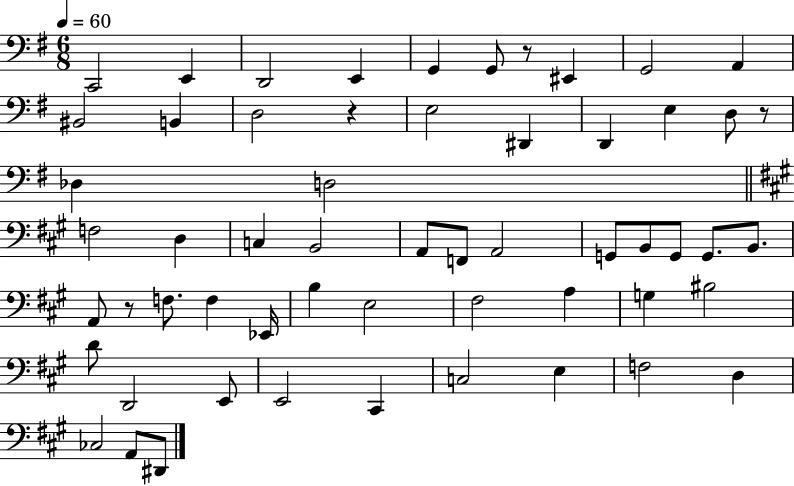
C2/h E2/q D2/h E2/q G2/q G2/e R/e E#2/q G2/h A2/q B#2/h B2/q D3/h R/q E3/h D#2/q D2/q E3/q D3/e R/e Db3/q D3/h F3/h D3/q C3/q B2/h A2/e F2/e A2/h G2/e B2/e G2/e G2/e. B2/e. A2/e R/e F3/e. F3/q Eb2/s B3/q E3/h F#3/h A3/q G3/q B#3/h D4/e D2/h E2/e E2/h C#2/q C3/h E3/q F3/h D3/q Cb3/h A2/e D#2/e